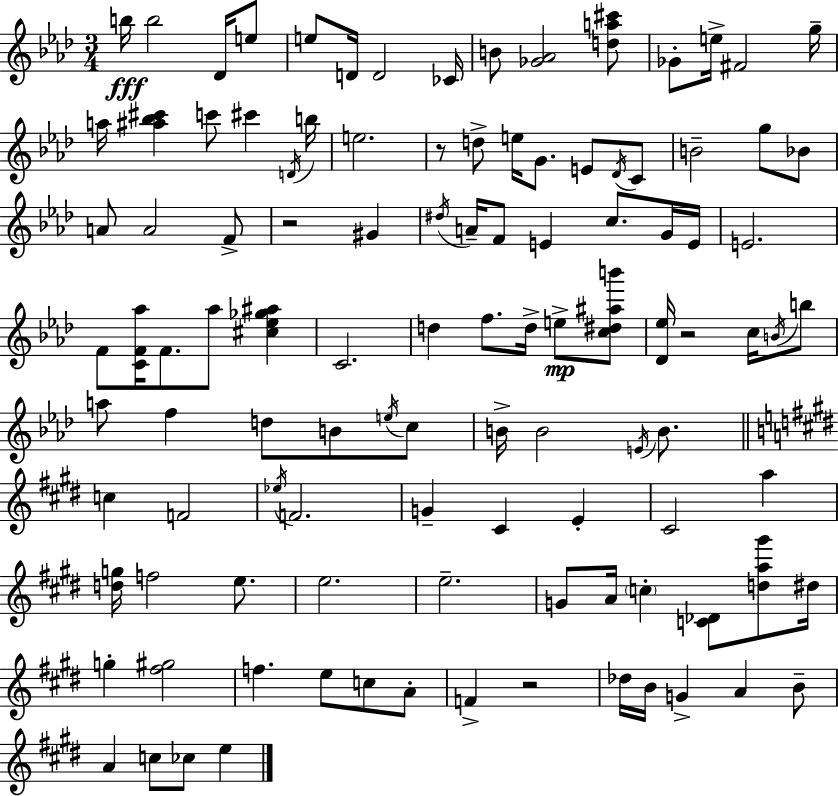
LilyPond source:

{
  \clef treble
  \numericTimeSignature
  \time 3/4
  \key aes \major
  b''16\fff b''2 des'16 e''8 | e''8 d'16 d'2 ces'16 | b'8 <ges' aes'>2 <d'' a'' cis'''>8 | ges'8-. e''16-> fis'2 g''16-- | \break a''16 <ais'' bes'' cis'''>4 c'''8 cis'''4 \acciaccatura { d'16 } b''16 | e''2. | r8 d''8-> e''16 g'8. e'8 \acciaccatura { des'16 } c'8 | b'2-- g''8 bes'8 | \break a'8 a'2 f'8-> | r2 gis'4 | \acciaccatura { dis''16 } a'16-- f'8 e'4 c''8. g'16 e'16 | e'2. | \break f'8 <c' f' aes''>16 f'8. aes''8 <cis'' ees'' ges'' ais''>4 | c'2. | d''4 f''8. d''16-> e''8->\mp <c'' dis'' ais'' b'''>8 | <des' ees''>16 r2 c''16 \acciaccatura { b'16 } b''8 | \break a''8 f''4 d''8 b'8 \acciaccatura { e''16 } c''8 | b'16-> b'2 \acciaccatura { e'16 } b'8. | \bar "||" \break \key e \major c''4 f'2 | \acciaccatura { ees''16 } f'2. | g'4-- cis'4 e'4-. | cis'2 a''4 | \break <d'' g''>16 f''2 e''8. | e''2. | e''2.-- | g'8 a'16 \parenthesize c''4-. <c' des'>8 <d'' a'' gis'''>8 dis''16 | \break g''4-. <fis'' gis''>2 | f''4. e''8 c''8 a'8-. | f'4-> r2 | des''16 b'16 g'4-> a'4 b'8-- | \break a'4 c''8 ces''8 e''4 | \bar "|."
}